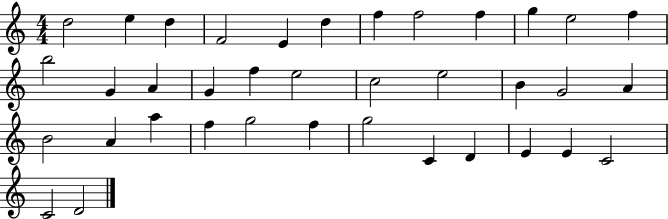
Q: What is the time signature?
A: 4/4